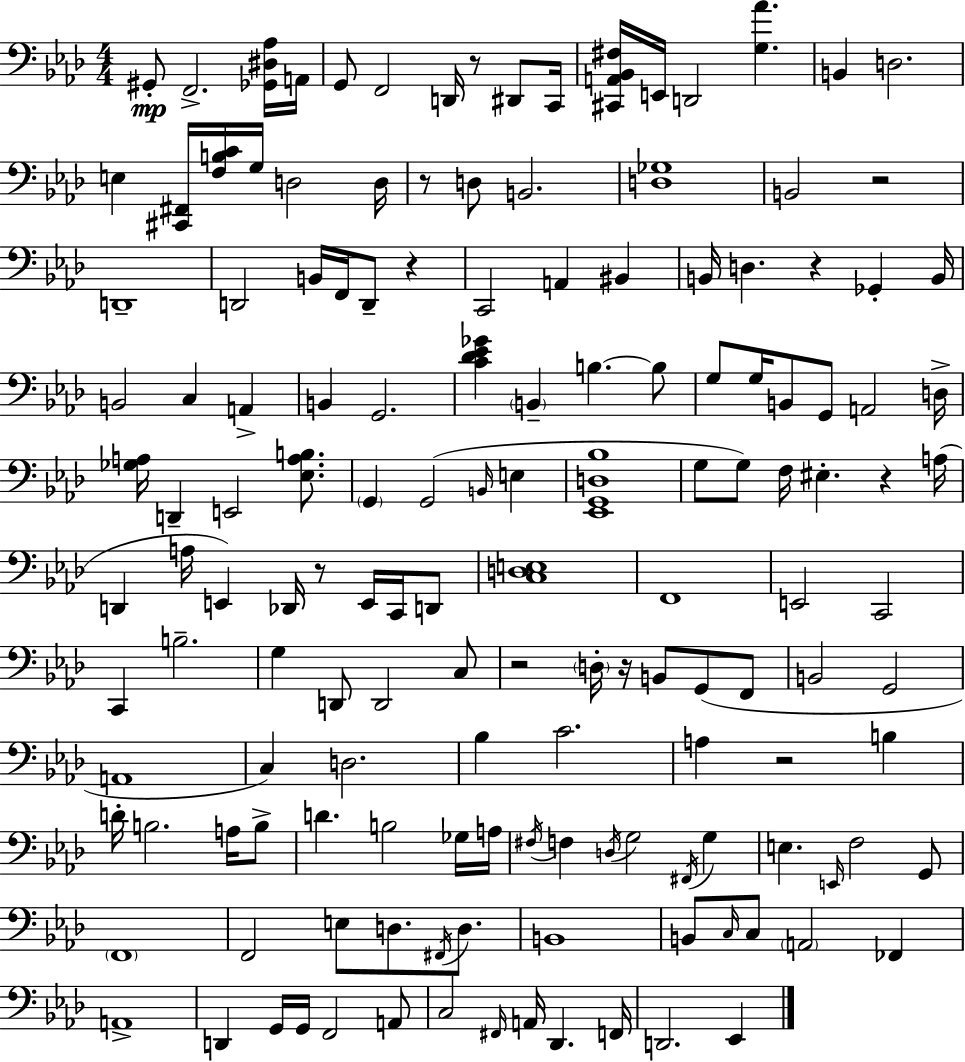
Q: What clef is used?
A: bass